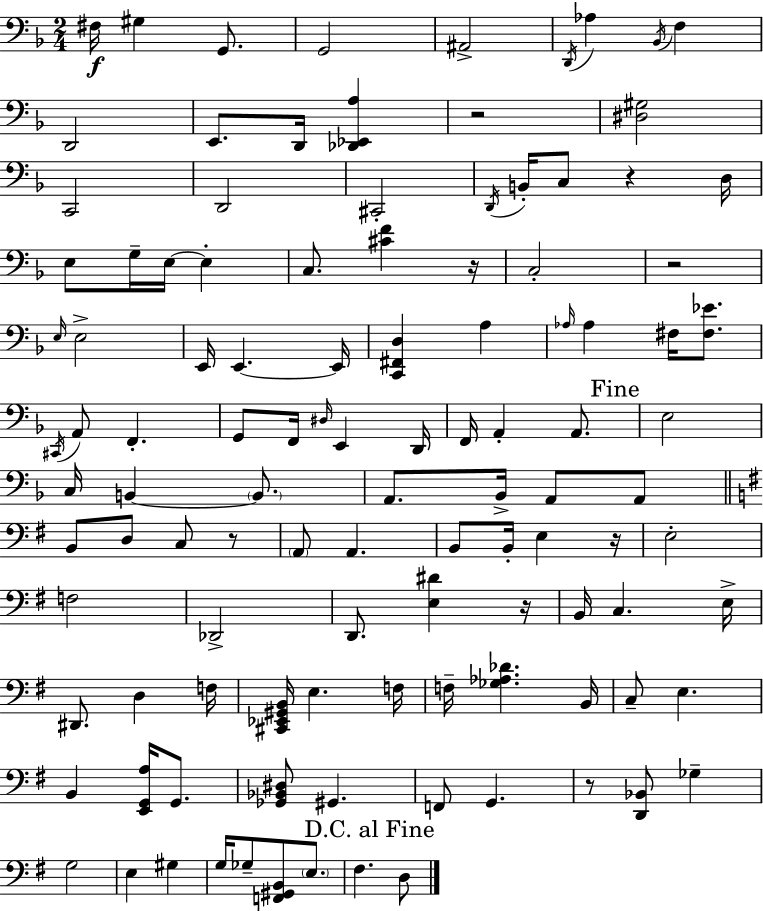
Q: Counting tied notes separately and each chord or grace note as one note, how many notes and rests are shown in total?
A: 111